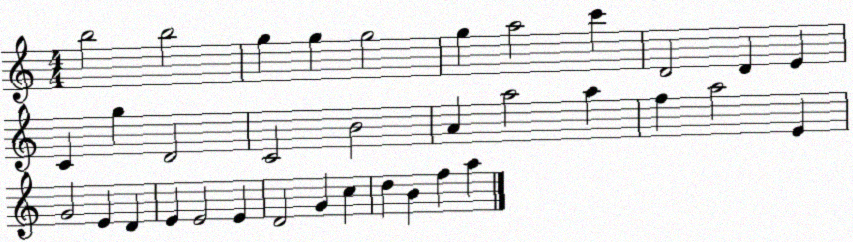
X:1
T:
M:4/4
L:1/8
K:C
b4 b4 | g2 g2 g4 | g2 a4 c'2 | D4 D2 E2 |
C2 g2 D4 | C4 B4 | A2 a4 a2 | f2 a4 E2 |
G4 E2 D2 | E2 E4 E2 | D4 G2 c2 | d2 B2 f2 a2 |]